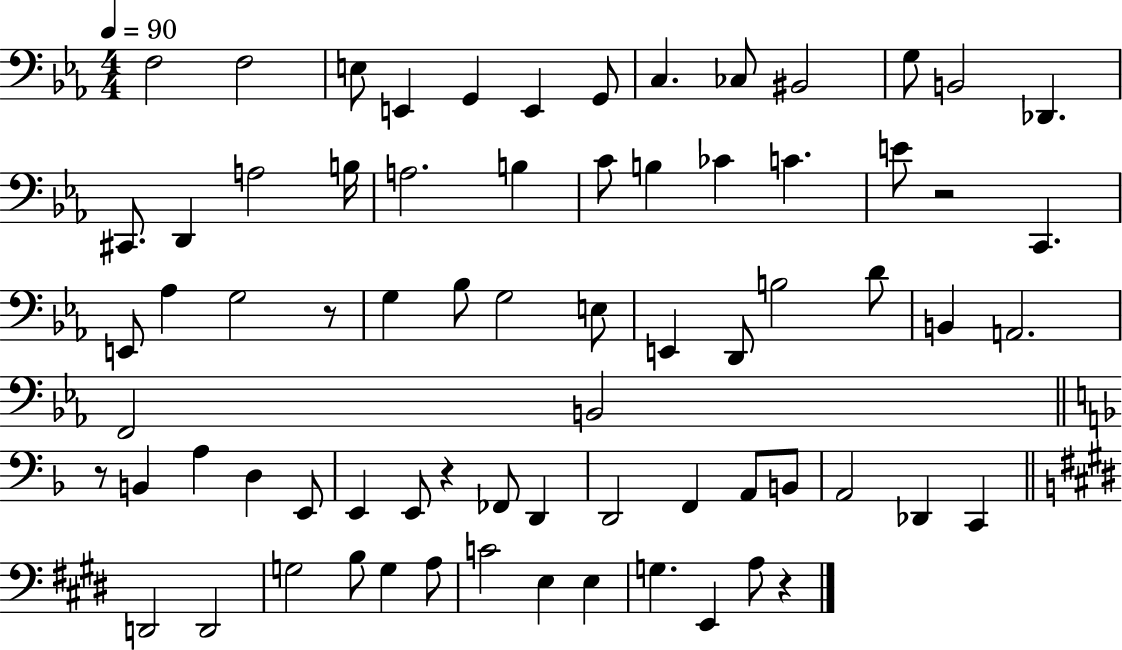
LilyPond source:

{
  \clef bass
  \numericTimeSignature
  \time 4/4
  \key ees \major
  \tempo 4 = 90
  f2 f2 | e8 e,4 g,4 e,4 g,8 | c4. ces8 bis,2 | g8 b,2 des,4. | \break cis,8. d,4 a2 b16 | a2. b4 | c'8 b4 ces'4 c'4. | e'8 r2 c,4. | \break e,8 aes4 g2 r8 | g4 bes8 g2 e8 | e,4 d,8 b2 d'8 | b,4 a,2. | \break f,2 b,2 | \bar "||" \break \key d \minor r8 b,4 a4 d4 e,8 | e,4 e,8 r4 fes,8 d,4 | d,2 f,4 a,8 b,8 | a,2 des,4 c,4 | \break \bar "||" \break \key e \major d,2 d,2 | g2 b8 g4 a8 | c'2 e4 e4 | g4. e,4 a8 r4 | \break \bar "|."
}